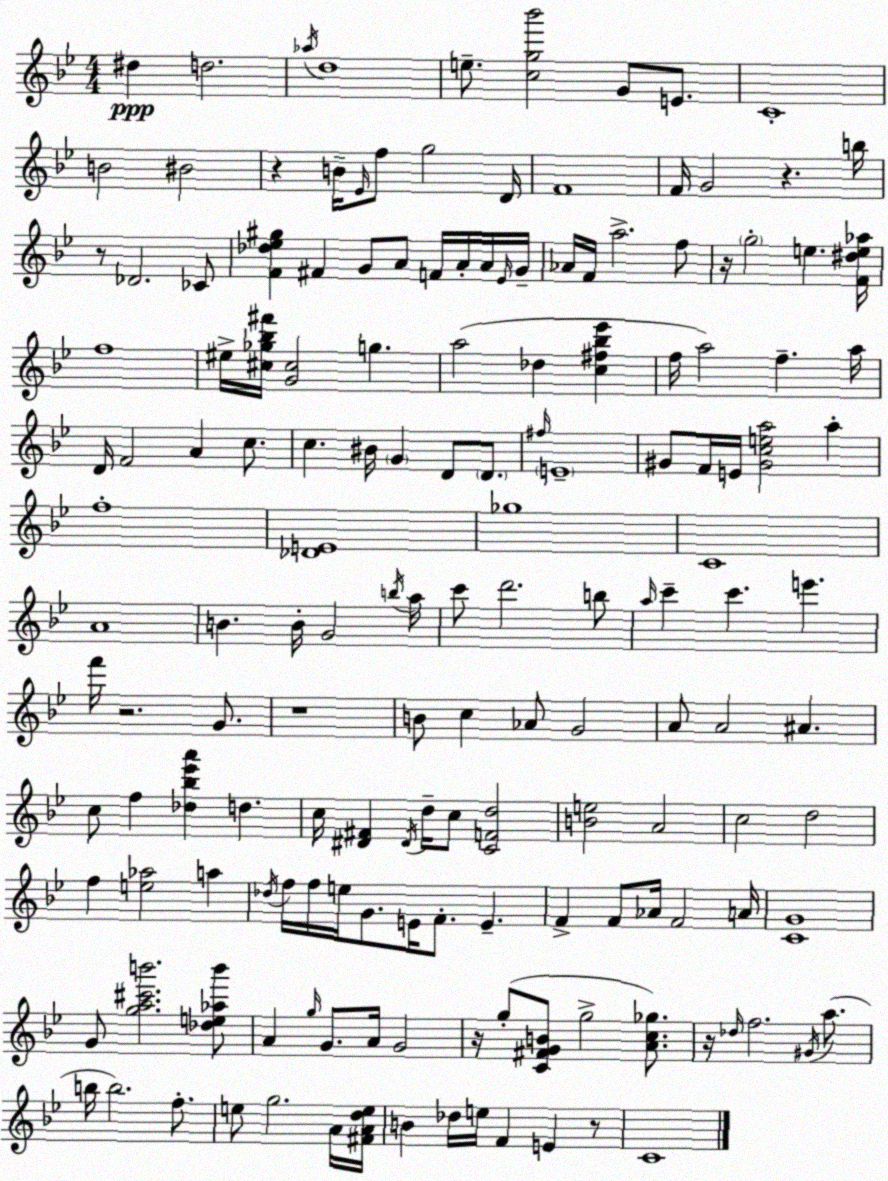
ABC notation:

X:1
T:
M:4/4
L:1/8
K:Gm
!ppp!^d2 =d6 | {/_a/2} d8 | !tenuto!=e3/2 [cgb']4 G =E3/2 | .C8 |
=B4 ^B4 | z2 !tenuto!=B/2 {E/2} f g4 D/2 | F8 | F/2 G4 z3 =b/2 |
z _D6 _C | [F_de^g]2 ^F2 =G A =F/2 .A/2 A/2 {E/2} !tenuto!=G/2 | _A/2 F/2 !accent!=a6 f | z/2 .g4 =e3 [F^d=e_a]/2 |
f8 | !accent!^e/2 [^c_gb^f']/2 [=G^c]4 =g3 | (a4 _d2 [c^fbe']2 | f/2 a4) !tenuto!f3 a/2 |
D/2 F4 A2 c3/2 | c3 ^B/2 G2 D D3/2 | {^f/2} !tenuto!=E8 | ^G F/2 =E/2 [^Gc=ea]4 .a2 |
.f8 | [_D=E]8 | _g8 | C8 |
A8 | =B3 .=B/2 G4 {/=b/2} a/2 | c' d'6 =b | {a/2} !tenuto!c'2 c'3 =e'3 |
f'/2 z6 G3/2 | z8 | =B c2 _A G4 | A A4 ^A3 |
c f2 [_dbe'a']2 =d3 | c/2 [^D^F]2 {/^D/2} !tenuto!=d/2 c [C=F=d]4 | [=B=e]4 A4 | c4 d4 |
f2 [=e_a]4 =a2 | {/_d/2} f/2 f/2 =e/2 G3/2 =E/2 .F3/2 !tenuto!=E3 | !accent!F2 F _A/2 F4 =A/2 | [CG]8 |
G [ga^c'=b']6 [_d=e_a=b'] | A2 {g/2} G3/2 A/2 G4 | z/2 (.g [C^FG=B] !accent!g4 [Ac_g]3/2) | z/2 {_d/2} f6 {/^G/2} (a3/2 |
=b/2 =b6) .f3/2 | =e g6 A/2 [^FAd=e]/2 | =B2 _d/2 =e/2 F2 =E2 z | C8 |]